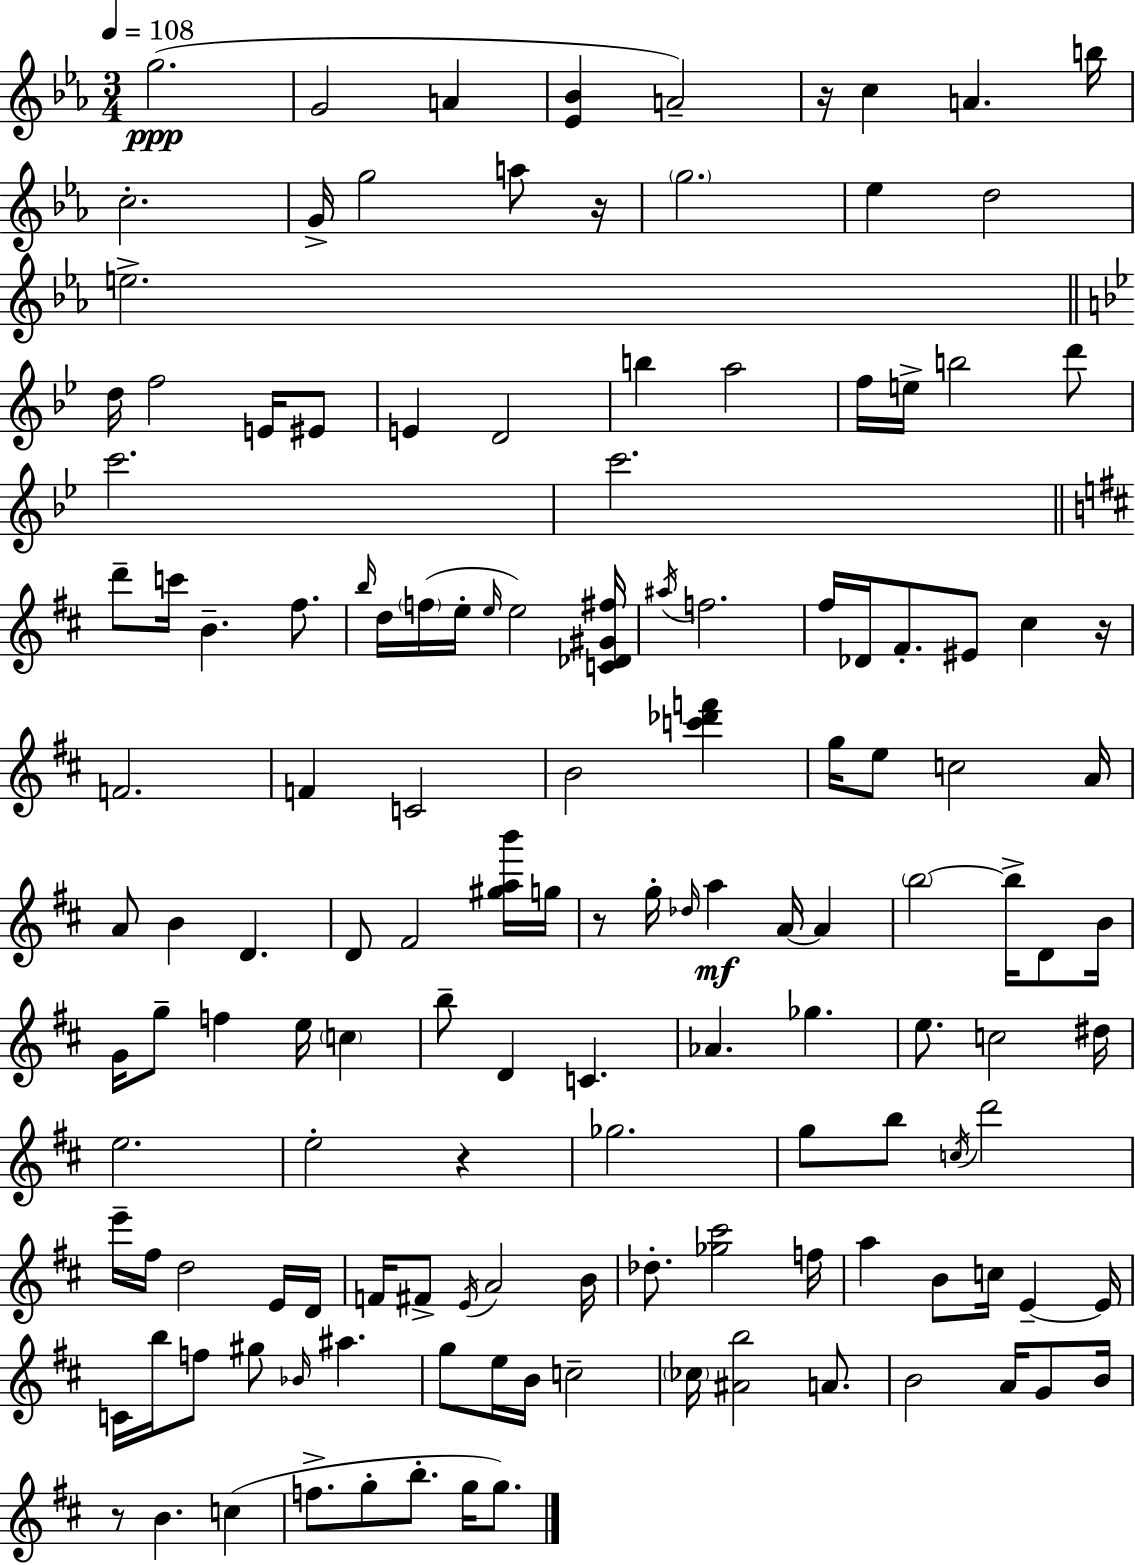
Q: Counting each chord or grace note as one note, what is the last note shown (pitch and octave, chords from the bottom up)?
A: G5